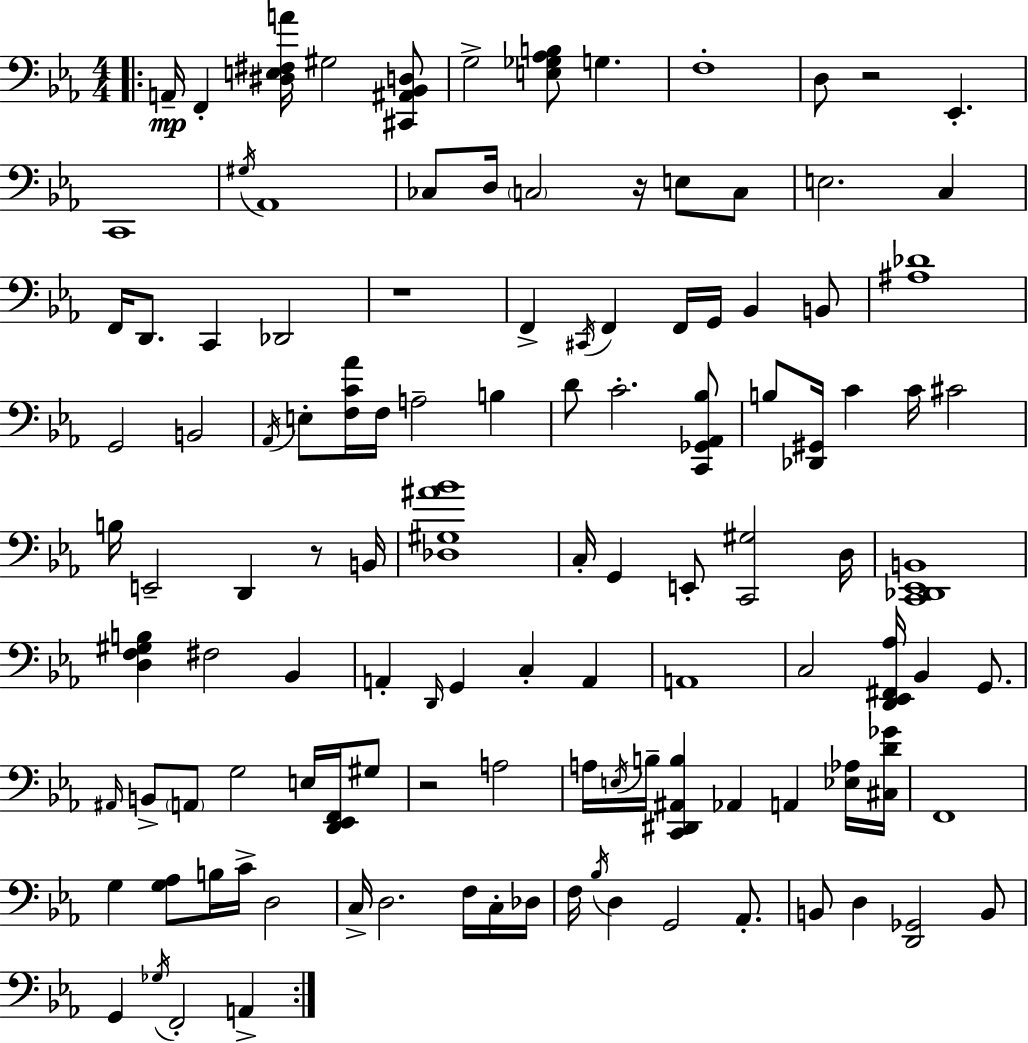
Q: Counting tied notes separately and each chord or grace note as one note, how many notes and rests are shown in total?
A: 118